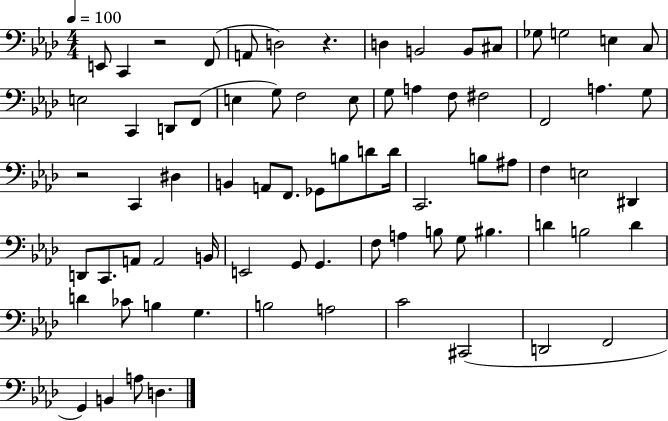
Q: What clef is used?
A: bass